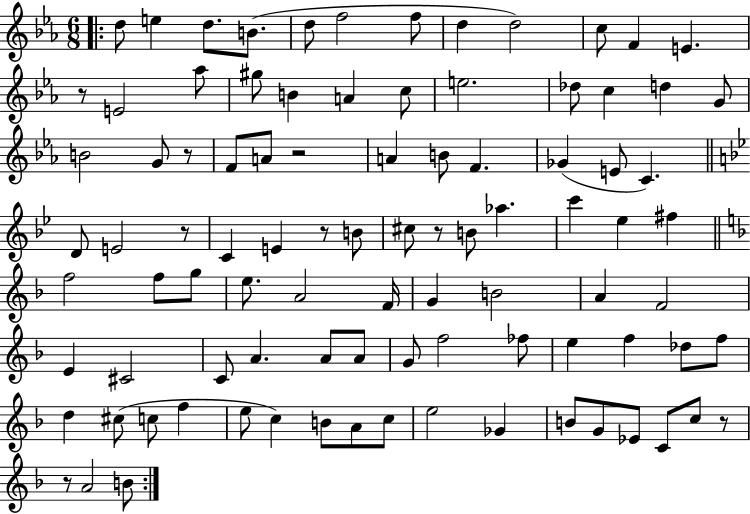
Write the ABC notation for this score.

X:1
T:
M:6/8
L:1/8
K:Eb
|: d =e2 d3/2 (=B3/2 | d f4 f | d2 d4) | c F2 =E3 |
z =E4 a | ^g =B2 =A2 c | =e6 | _d c2 =d2 G |
=B4 G z | F =A z4 | =A2 =B F3 | (_G2 =E C3) ||
K:Gm
D =E4 z | C2 =E2 z =B | ^c z =B _a3 | c'2 e2 ^f2 ||
K:Dm
f4 f g | e3/2 A4 F/2 | G2 =B4 | A2 F4 |
E2 ^C4 | C A3 A A | G f4 _f | e2 f2 _d f |
d2 (^c =c f2 | e c2) =B A c | e4 _G2 | =B G _E C c z |
z A4 =B :|